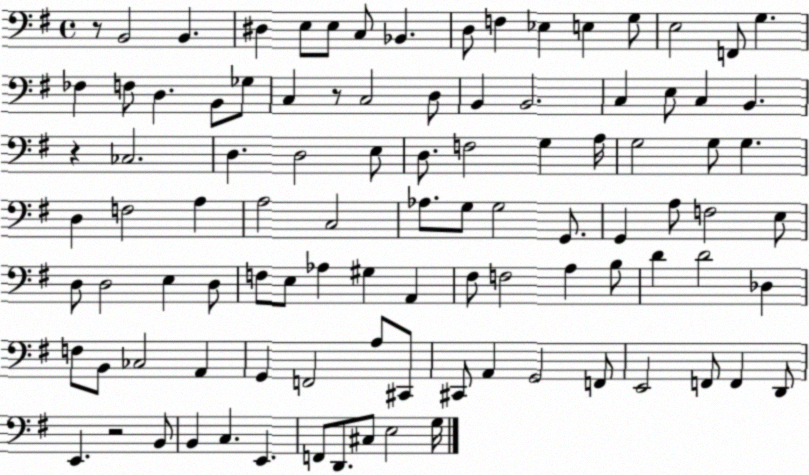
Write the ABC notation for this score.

X:1
T:
M:C
L:1/8
K:G clef=bass
z B,,4 B,,3 | ^D,2 E, E, C, _B,,3 | D, =F,2 _E,2 =E,2 G, | E,4 =F,, G,3 |
_F,2 =F, D,3 B,, _G, | C,2 z C,4 D, | B,,2 B,,6 | C,2 E, C,2 B,,3 |
z2 _C,6 | D,3 D,4 E, | D,3/2 =F,4 G,2 A,/2 | G,4 G, G,3 |
D,2 =F,4 A,2 | A,4 C,4 | _A,3/2 G, G,4 G,,3/2 | G,,2 A, =F,4 E, |
D, D,4 E,2 D, | =F, E, _A,2 ^G,2 =A,,2 | F, =F,4 A,2 B, | D2 D4 _D,2 |
=F, B,, _C,4 A,,2 | G,,2 =F,,4 A, ^C,, | ^C,, A,,2 G,,4 =F,, | E,,4 =F,, =F,,2 D,, |
E,,3 z4 B,, | B,,2 C,3 E,,3 | =F,, D,,3/2 ^C, E,4 G,/2 |]